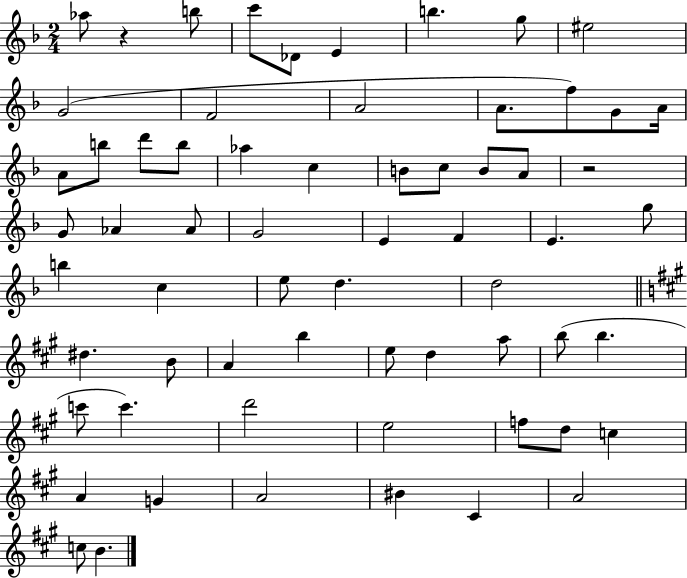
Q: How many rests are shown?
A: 2